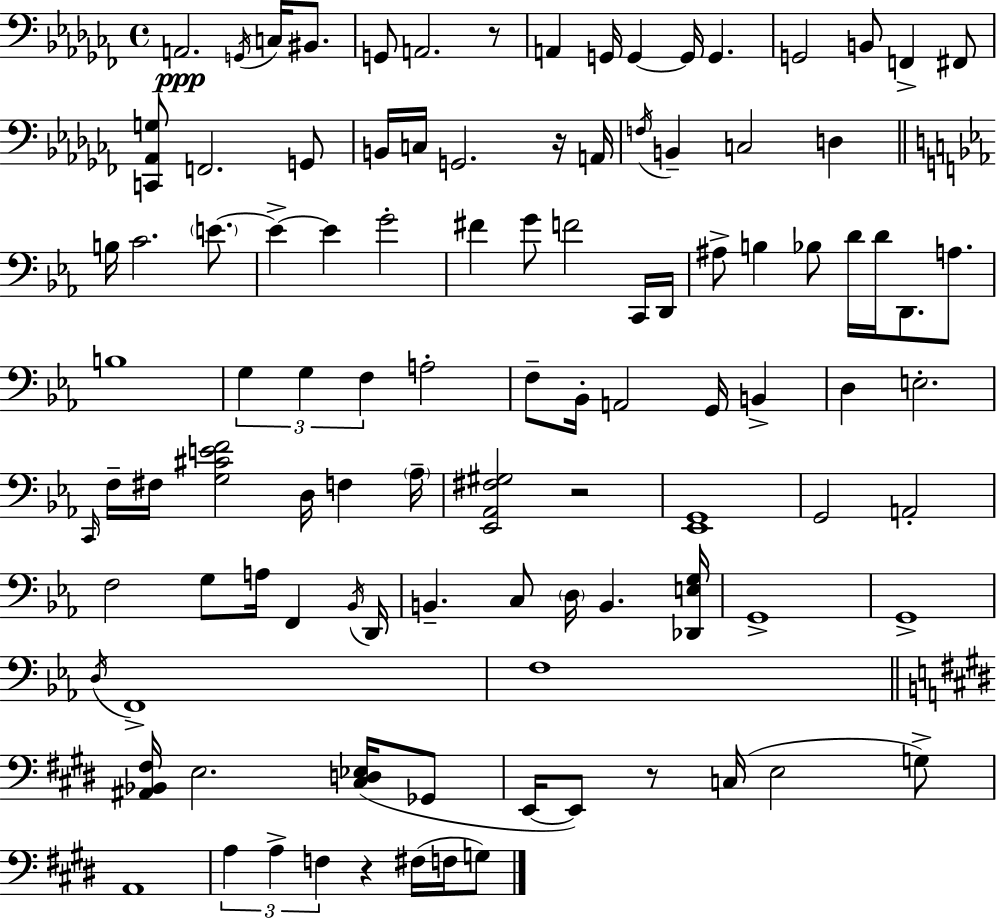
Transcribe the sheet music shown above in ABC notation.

X:1
T:
M:C
L:1/8
K:Abm clef=bass
!ppp!=A,,6 {/=G,,/2} =C,/2 ^B,,3/2 | =G,, =A,,6 z | =A,,2 =G,,/2 =G,,2- =G,,/2 =G,,3 | =G,,4 =B,, !accent!=F,,2 ^F,, |
[=C,,A,,=G,] =F,,6 =G,, | =B,,/2 =C,/2 =G,,6 z/2 =A,,/2 | {/=F,/2} !tenuto!=B,,2 =C,4 =D,2 ||
K:Eb clef=bass
=B,/2 C6 =E3/2- | !accent!=E2- =E2 .G4 | ^F2 G =F4 C,,/2 D,,/2 | !accent!^A, =B,2 _B, D/2 D/2 D,,3/2 =A,3/2 |
=B,8 | (3G,2 G,2 F,2 .=A,4 | !tenuto!F, .B,,/2 =A,,4 G,,/2 !accent!=B,,2 | D,2 .=E,6 |
{C,,/2} !tenuto!F,/2 ^F,/2 [G,^C=E=F]4 D,/2 =F,2 !tenuto!A,/2 | [E,,A,,^F,^G,]4 z4 | [E,,G,,]8 | G,,4 .=A,,4 |
F,4 G, =A,/2 F,,2 {/B,,/2} D,,/2 | !tenuto!=B,,3 C, D,/2 =B,,3 [_D,,=E,G,]/2 | !accent!G,,8 | !accent!G,,8 |
{/D,/2} !accent!F,,8 | F,8 ||
K:E clef=bass
[^A,,_B,,F,]/2 E,6 ([C,=D,_E,]/2 _G,, | E,,/2- E,,) z (=C,/2 E,4 !accent!=G,) | A,,8 | (3A,2 !accent!A,2 =F,2 z2 (^F,/2 =F,/2 =G,) |]